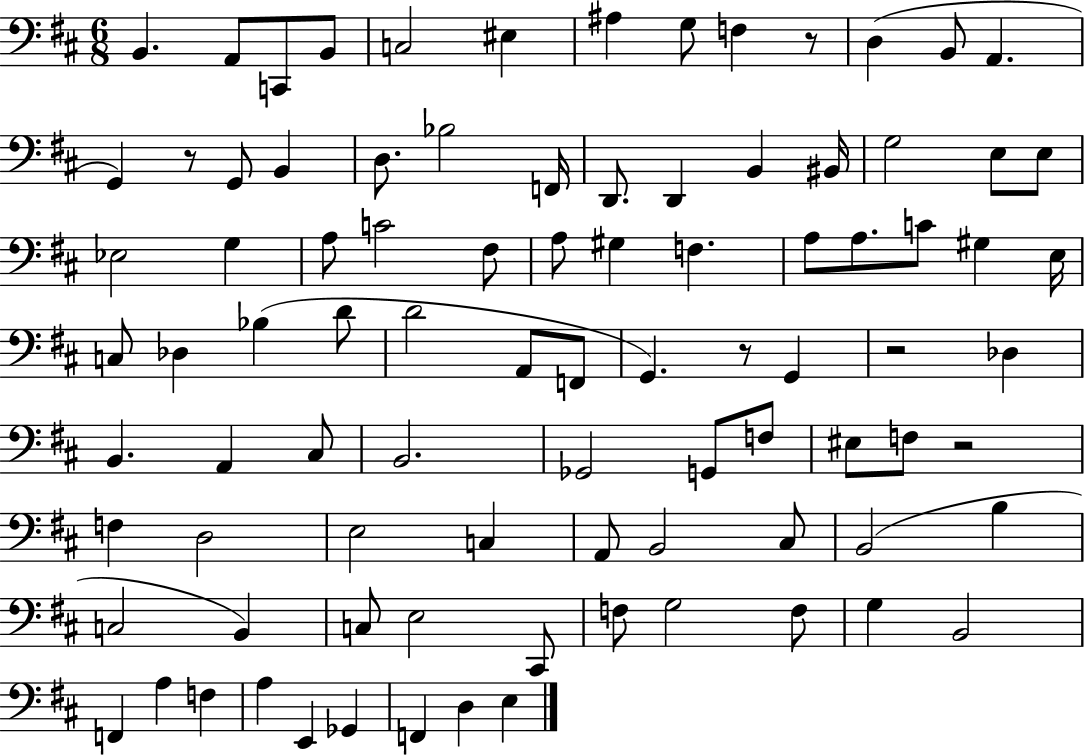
{
  \clef bass
  \numericTimeSignature
  \time 6/8
  \key d \major
  b,4. a,8 c,8 b,8 | c2 eis4 | ais4 g8 f4 r8 | d4( b,8 a,4. | \break g,4) r8 g,8 b,4 | d8. bes2 f,16 | d,8. d,4 b,4 bis,16 | g2 e8 e8 | \break ees2 g4 | a8 c'2 fis8 | a8 gis4 f4. | a8 a8. c'8 gis4 e16 | \break c8 des4 bes4( d'8 | d'2 a,8 f,8 | g,4.) r8 g,4 | r2 des4 | \break b,4. a,4 cis8 | b,2. | ges,2 g,8 f8 | eis8 f8 r2 | \break f4 d2 | e2 c4 | a,8 b,2 cis8 | b,2( b4 | \break c2 b,4) | c8 e2 cis,8 | f8 g2 f8 | g4 b,2 | \break f,4 a4 f4 | a4 e,4 ges,4 | f,4 d4 e4 | \bar "|."
}